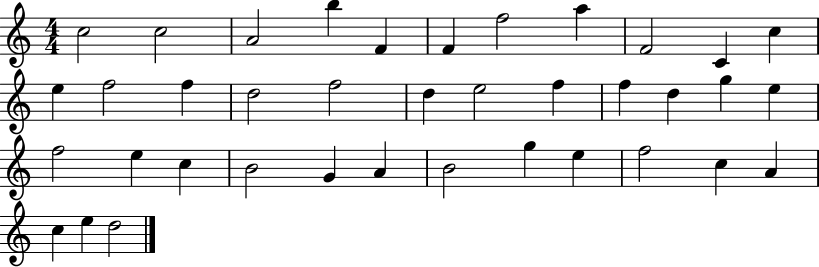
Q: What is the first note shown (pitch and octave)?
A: C5